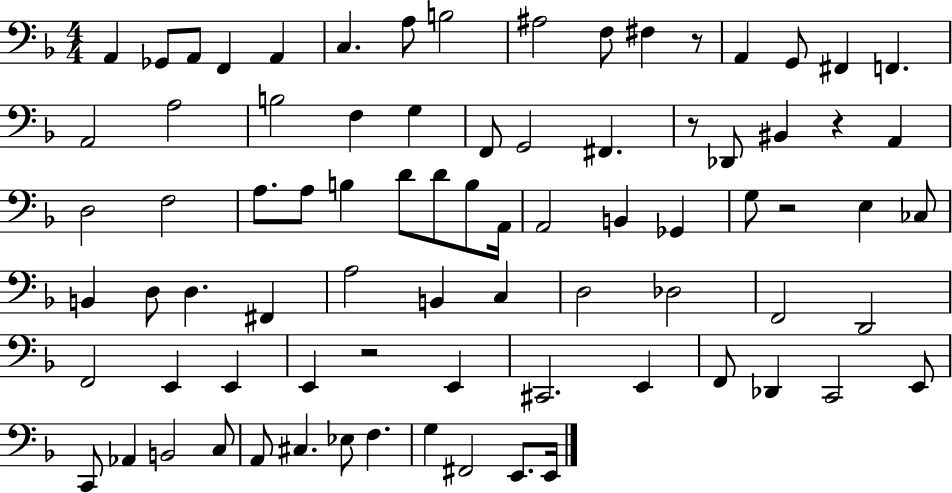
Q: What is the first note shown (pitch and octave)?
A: A2